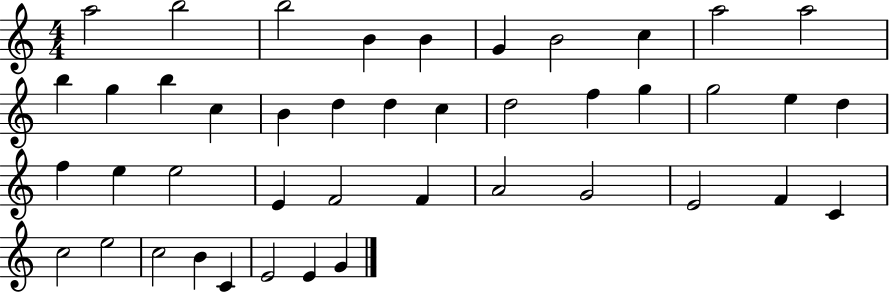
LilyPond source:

{
  \clef treble
  \numericTimeSignature
  \time 4/4
  \key c \major
  a''2 b''2 | b''2 b'4 b'4 | g'4 b'2 c''4 | a''2 a''2 | \break b''4 g''4 b''4 c''4 | b'4 d''4 d''4 c''4 | d''2 f''4 g''4 | g''2 e''4 d''4 | \break f''4 e''4 e''2 | e'4 f'2 f'4 | a'2 g'2 | e'2 f'4 c'4 | \break c''2 e''2 | c''2 b'4 c'4 | e'2 e'4 g'4 | \bar "|."
}